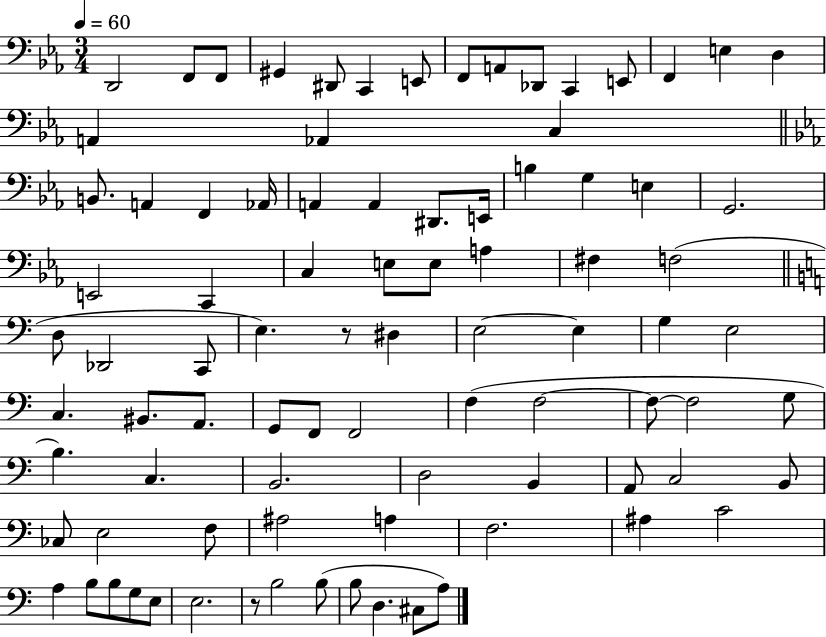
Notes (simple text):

D2/h F2/e F2/e G#2/q D#2/e C2/q E2/e F2/e A2/e Db2/e C2/q E2/e F2/q E3/q D3/q A2/q Ab2/q C3/q B2/e. A2/q F2/q Ab2/s A2/q A2/q D#2/e. E2/s B3/q G3/q E3/q G2/h. E2/h C2/q C3/q E3/e E3/e A3/q F#3/q F3/h D3/e Db2/h C2/e E3/q. R/e D#3/q E3/h E3/q G3/q E3/h C3/q. B#2/e. A2/e. G2/e F2/e F2/h F3/q F3/h F3/e F3/h G3/e B3/q. C3/q. B2/h. D3/h B2/q A2/e C3/h B2/e Cb3/e E3/h F3/e A#3/h A3/q F3/h. A#3/q C4/h A3/q B3/e B3/e G3/e E3/e E3/h. R/e B3/h B3/e B3/e D3/q. C#3/e A3/e